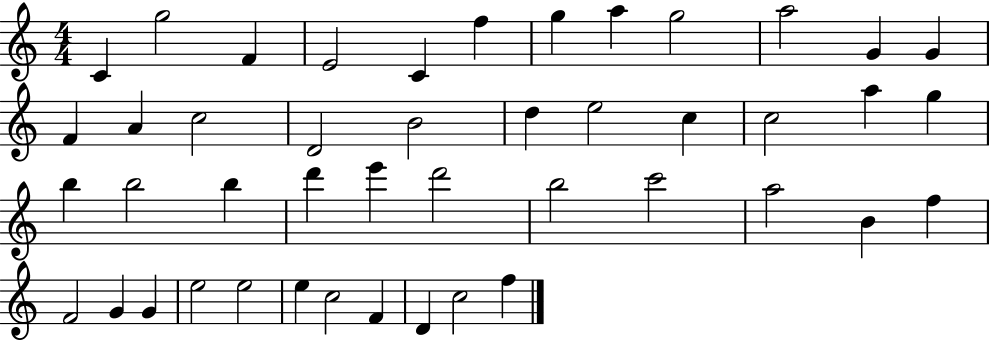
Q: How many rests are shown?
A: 0